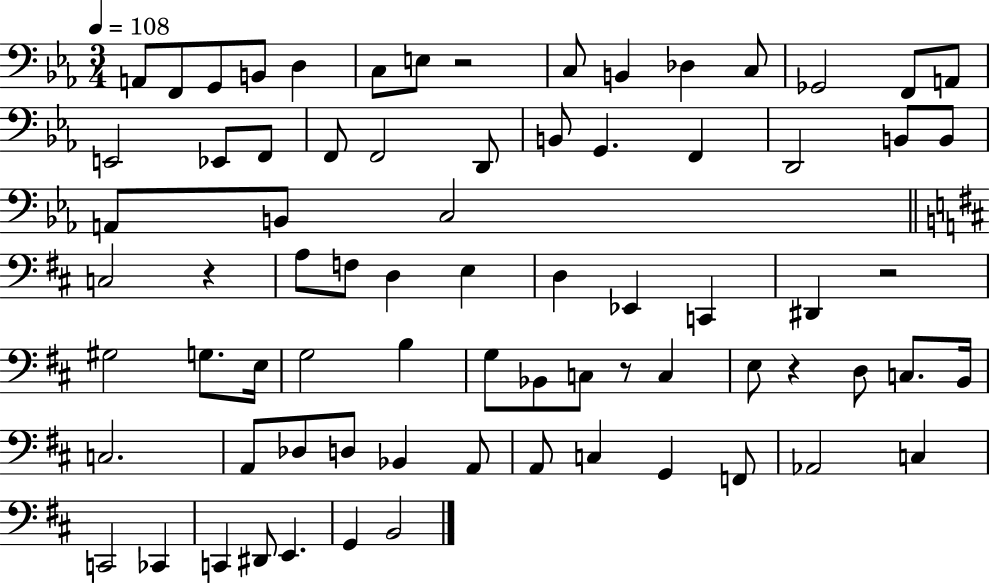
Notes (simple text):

A2/e F2/e G2/e B2/e D3/q C3/e E3/e R/h C3/e B2/q Db3/q C3/e Gb2/h F2/e A2/e E2/h Eb2/e F2/e F2/e F2/h D2/e B2/e G2/q. F2/q D2/h B2/e B2/e A2/e B2/e C3/h C3/h R/q A3/e F3/e D3/q E3/q D3/q Eb2/q C2/q D#2/q R/h G#3/h G3/e. E3/s G3/h B3/q G3/e Bb2/e C3/e R/e C3/q E3/e R/q D3/e C3/e. B2/s C3/h. A2/e Db3/e D3/e Bb2/q A2/e A2/e C3/q G2/q F2/e Ab2/h C3/q C2/h Cb2/q C2/q D#2/e E2/q. G2/q B2/h